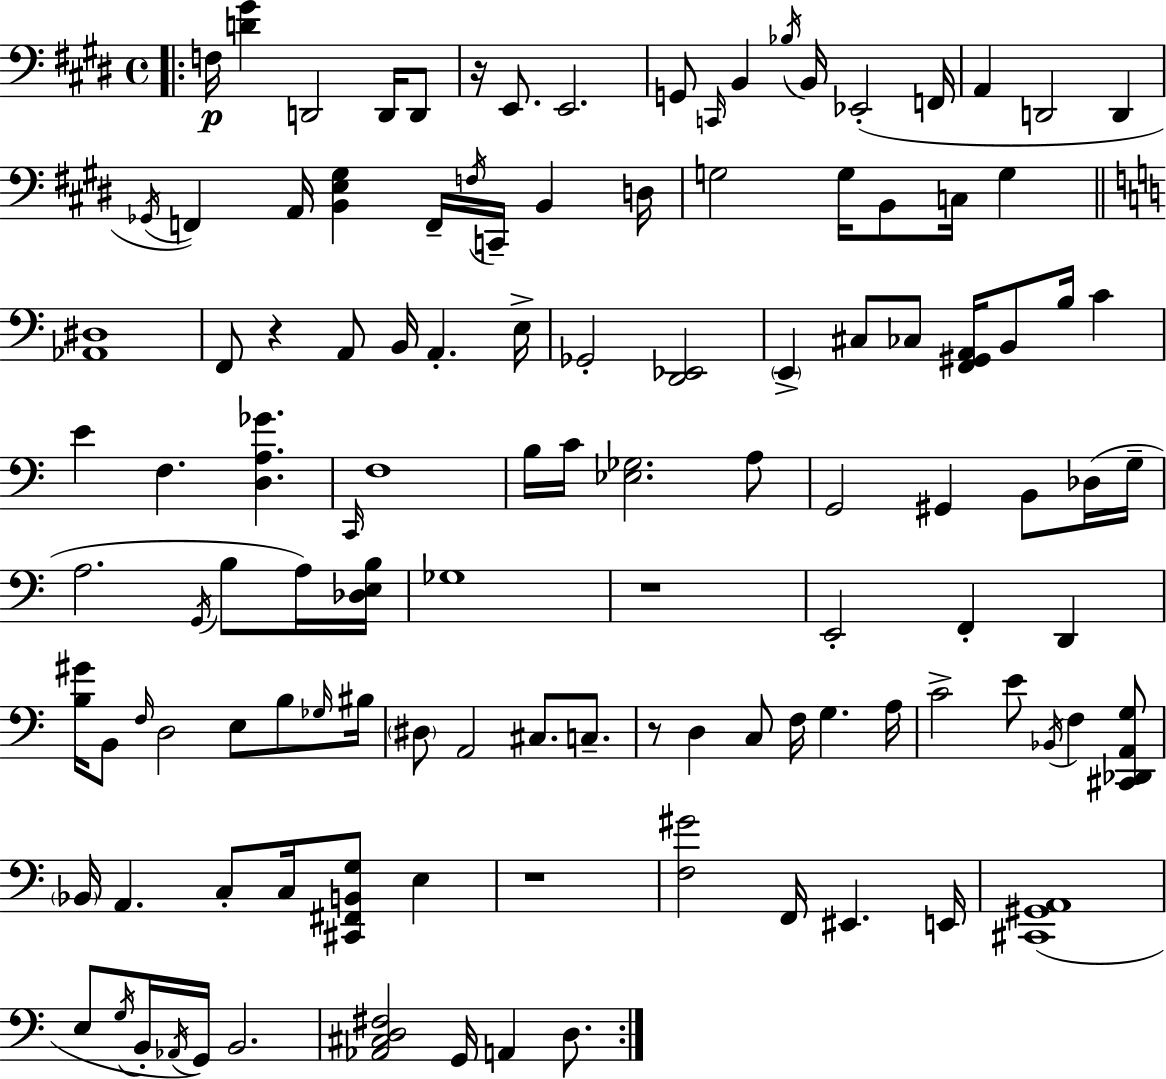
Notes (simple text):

F3/s [D4,G#4]/q D2/h D2/s D2/e R/s E2/e. E2/h. G2/e {C2/s} B2/q {Bb3/s} B2/s Eb2/h F2/s A2/q D2/h D2/q {Gb2/s} F2/q A2/s [B2,E3,G#3]/q F2/s {F3/s} C2/s B2/q D3/s G3/h G3/s B2/e C3/s G3/q [Ab2,D#3]/w F2/e R/q A2/e B2/s A2/q. E3/s Gb2/h [D2,Eb2]/h E2/q C#3/e Cb3/e [F2,G#2,A2]/s B2/e B3/s C4/q E4/q F3/q. [D3,A3,Gb4]/q. {C2/s} F3/w B3/s C4/s [Eb3,Gb3]/h. A3/e G2/h G#2/q B2/e Db3/s G3/s A3/h. {G2/s} B3/e A3/s [Db3,E3,B3]/s Gb3/w R/w E2/h F2/q D2/q [B3,G#4]/s B2/e {F3/s} D3/h E3/e B3/e {Gb3/s} B#3/s D#3/e A2/h C#3/e. C3/e. R/e D3/q C3/e F3/s G3/q. A3/s C4/h E4/e {Bb2/s} F3/q [C#2,Db2,A2,G3]/e Bb2/s A2/q. C3/e C3/s [C#2,F#2,B2,G3]/e E3/q R/w [F3,G#4]/h F2/s E#2/q. E2/s [C#2,G#2,A2]/w E3/e {G3/s} B2/s {Ab2/s} G2/s B2/h. [Ab2,C#3,D3,F#3]/h G2/s A2/q D3/e.